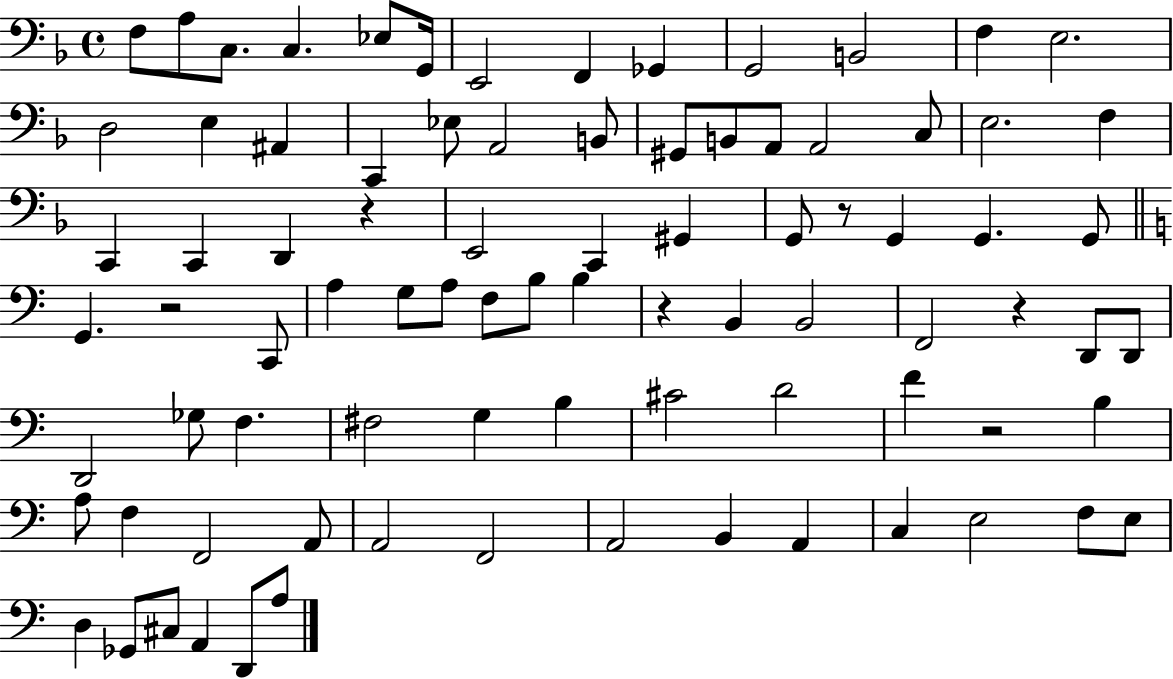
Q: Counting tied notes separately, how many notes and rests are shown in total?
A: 85